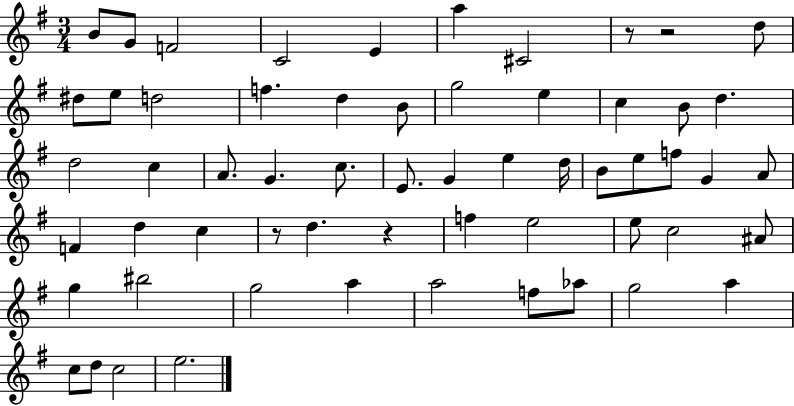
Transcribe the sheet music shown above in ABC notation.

X:1
T:
M:3/4
L:1/8
K:G
B G =F4 | C4 E2 | a2 ^C4 | z z4 d |
^d e =d4 | =f3 d2 B | g4 e2 | c2 B d3 |
d4 c2 | A3/2 G3 c3/2 | E3/2 G2 e2 d/2 | B e =f G2 A |
=F2 d2 c2 | z d3 z2 | =f2 e4 | e c4 ^A |
g2 ^b4 | g4 a2 | a4 =f _a | g4 a2 |
c d c4 | e6 |]